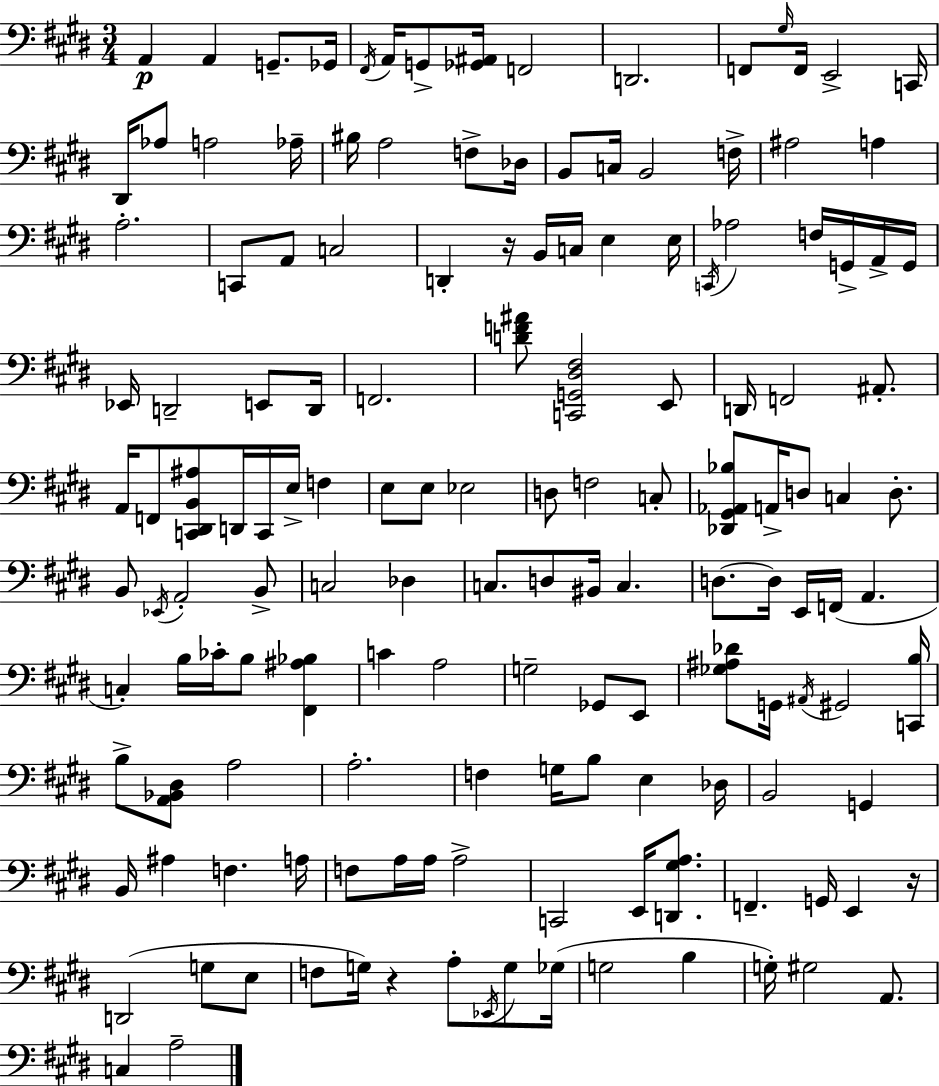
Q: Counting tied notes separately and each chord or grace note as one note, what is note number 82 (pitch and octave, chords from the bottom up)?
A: B#2